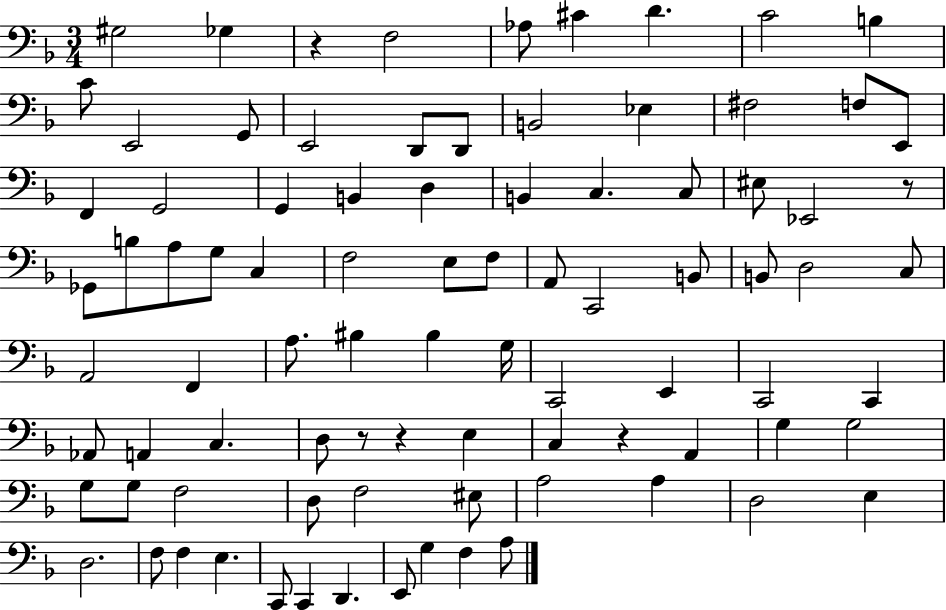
G#3/h Gb3/q R/q F3/h Ab3/e C#4/q D4/q. C4/h B3/q C4/e E2/h G2/e E2/h D2/e D2/e B2/h Eb3/q F#3/h F3/e E2/e F2/q G2/h G2/q B2/q D3/q B2/q C3/q. C3/e E#3/e Eb2/h R/e Gb2/e B3/e A3/e G3/e C3/q F3/h E3/e F3/e A2/e C2/h B2/e B2/e D3/h C3/e A2/h F2/q A3/e. B#3/q B#3/q G3/s C2/h E2/q C2/h C2/q Ab2/e A2/q C3/q. D3/e R/e R/q E3/q C3/q R/q A2/q G3/q G3/h G3/e G3/e F3/h D3/e F3/h E#3/e A3/h A3/q D3/h E3/q D3/h. F3/e F3/q E3/q. C2/e C2/q D2/q. E2/e G3/q F3/q A3/e